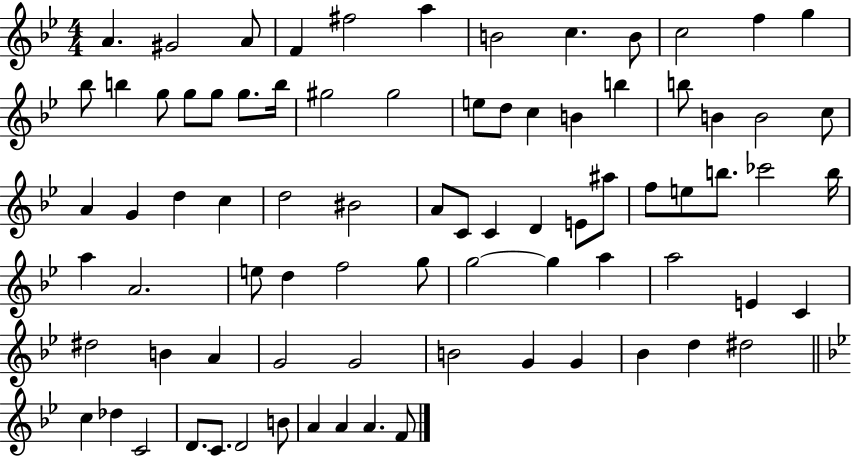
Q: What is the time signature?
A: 4/4